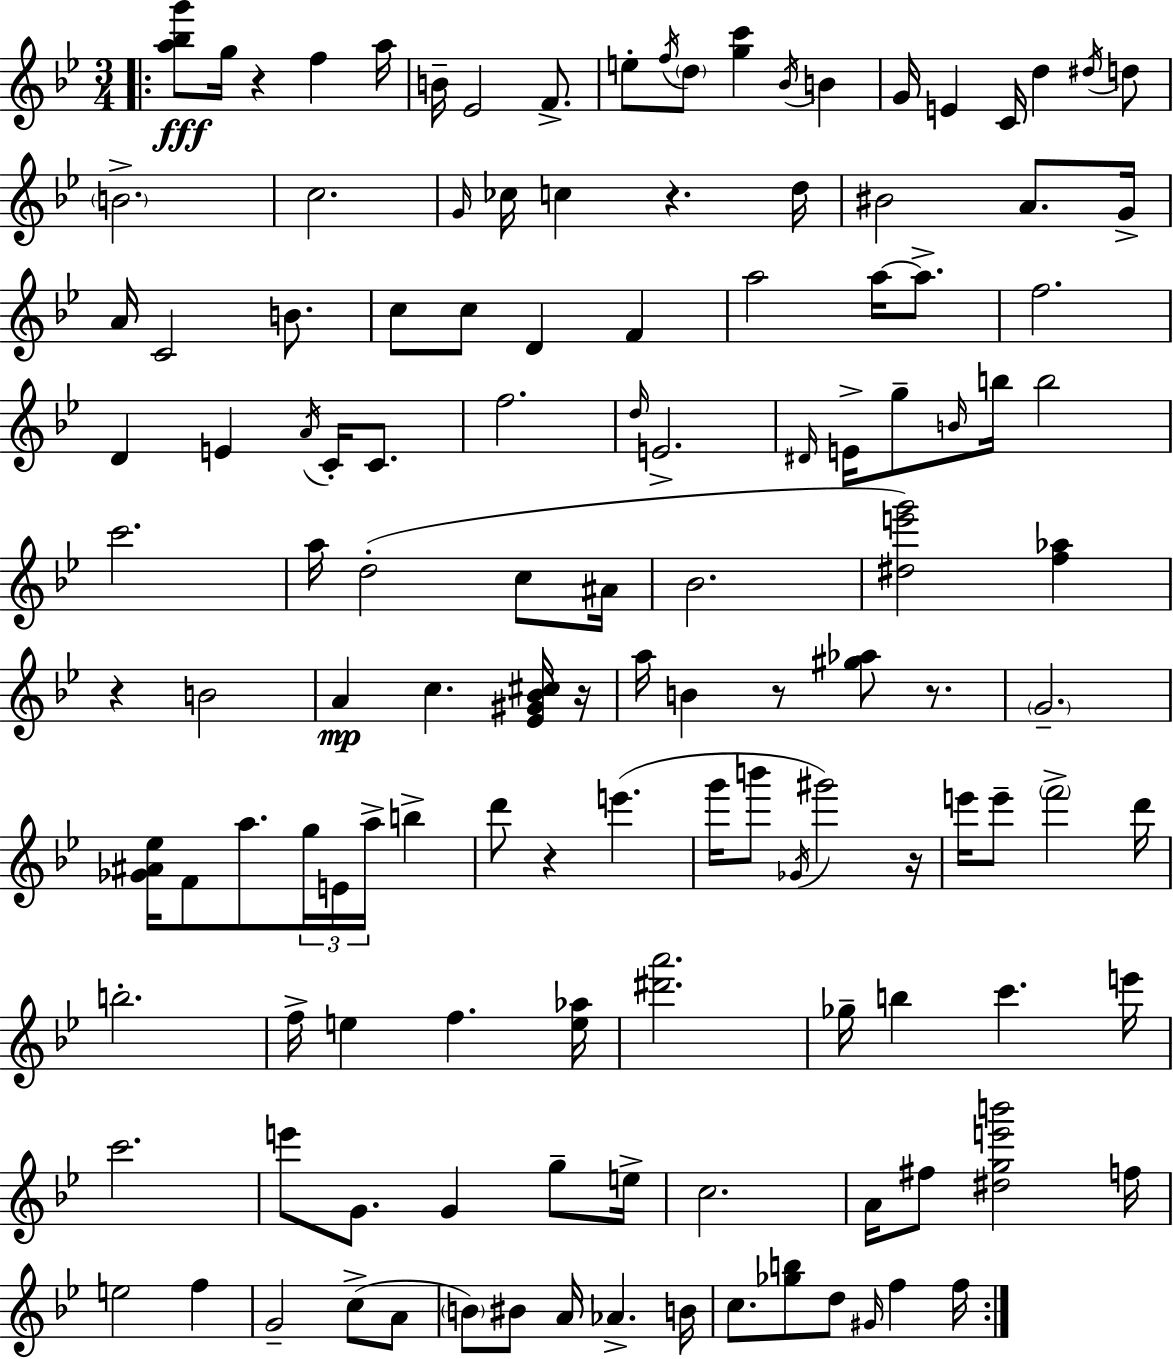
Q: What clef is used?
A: treble